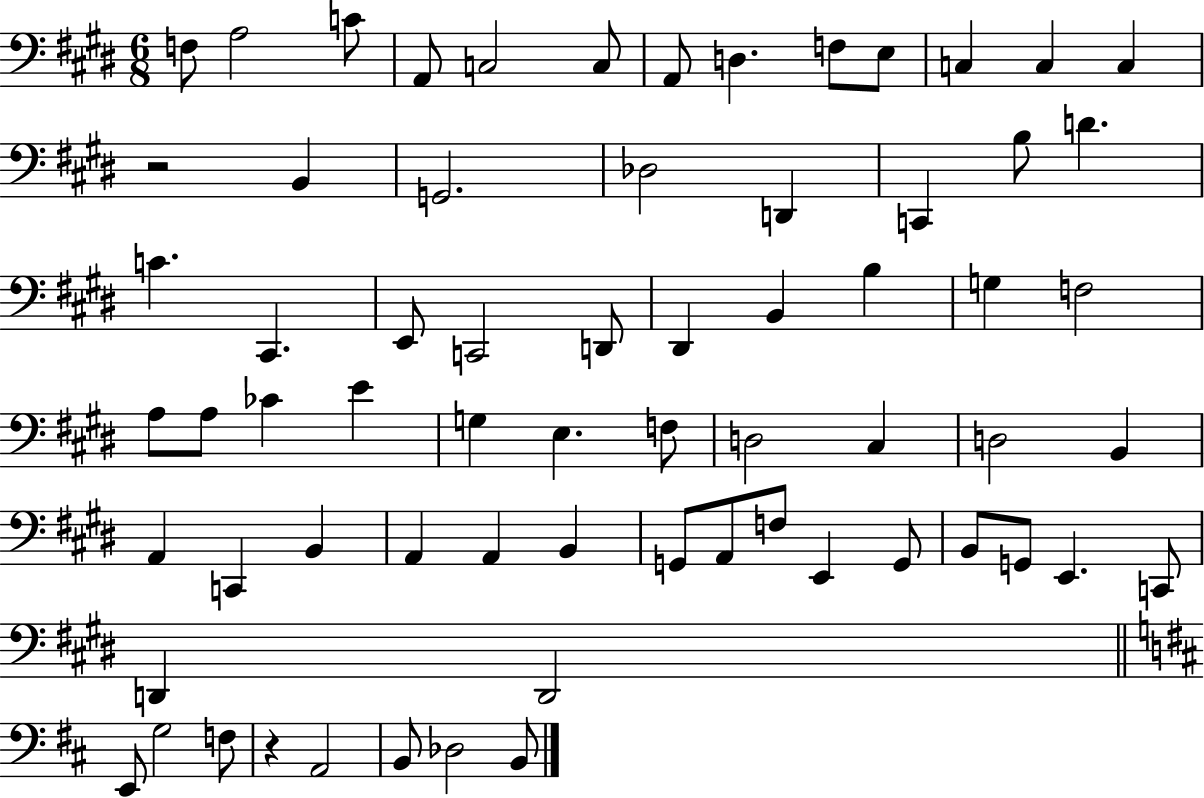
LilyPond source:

{
  \clef bass
  \numericTimeSignature
  \time 6/8
  \key e \major
  f8 a2 c'8 | a,8 c2 c8 | a,8 d4. f8 e8 | c4 c4 c4 | \break r2 b,4 | g,2. | des2 d,4 | c,4 b8 d'4. | \break c'4. cis,4. | e,8 c,2 d,8 | dis,4 b,4 b4 | g4 f2 | \break a8 a8 ces'4 e'4 | g4 e4. f8 | d2 cis4 | d2 b,4 | \break a,4 c,4 b,4 | a,4 a,4 b,4 | g,8 a,8 f8 e,4 g,8 | b,8 g,8 e,4. c,8 | \break d,4 d,2 | \bar "||" \break \key d \major e,8 g2 f8 | r4 a,2 | b,8 des2 b,8 | \bar "|."
}